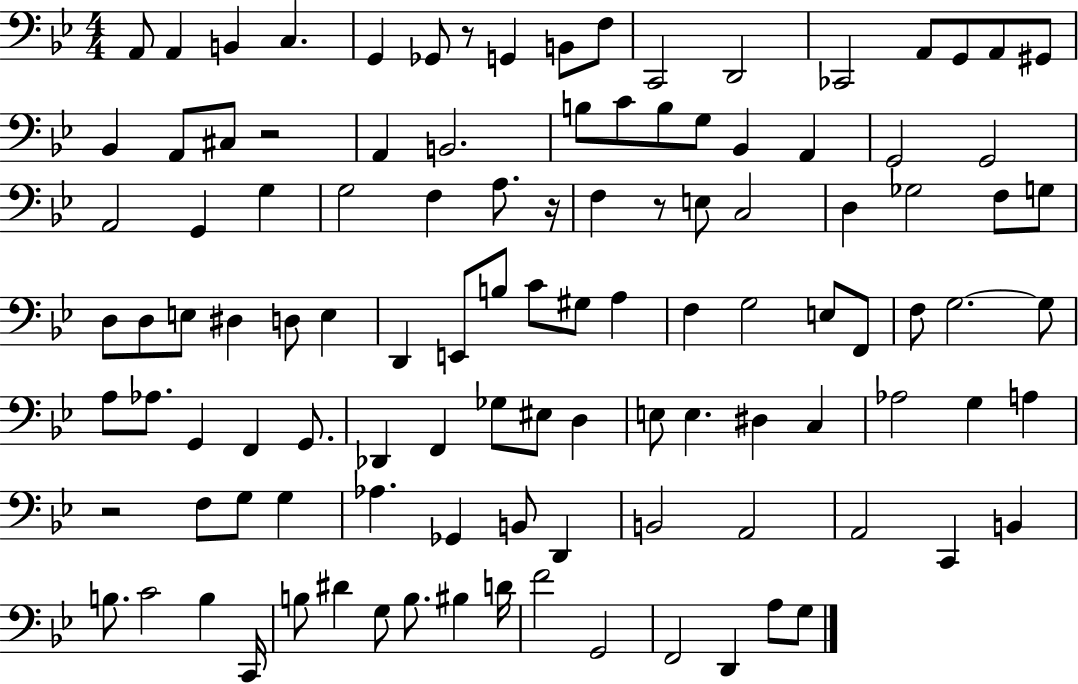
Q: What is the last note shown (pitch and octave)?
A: G3